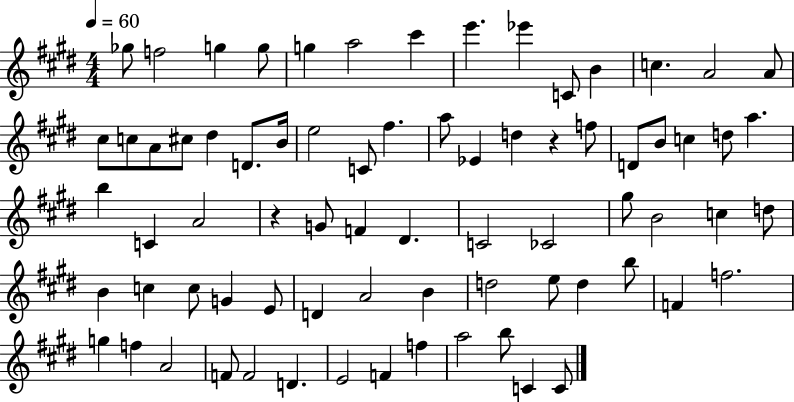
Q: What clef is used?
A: treble